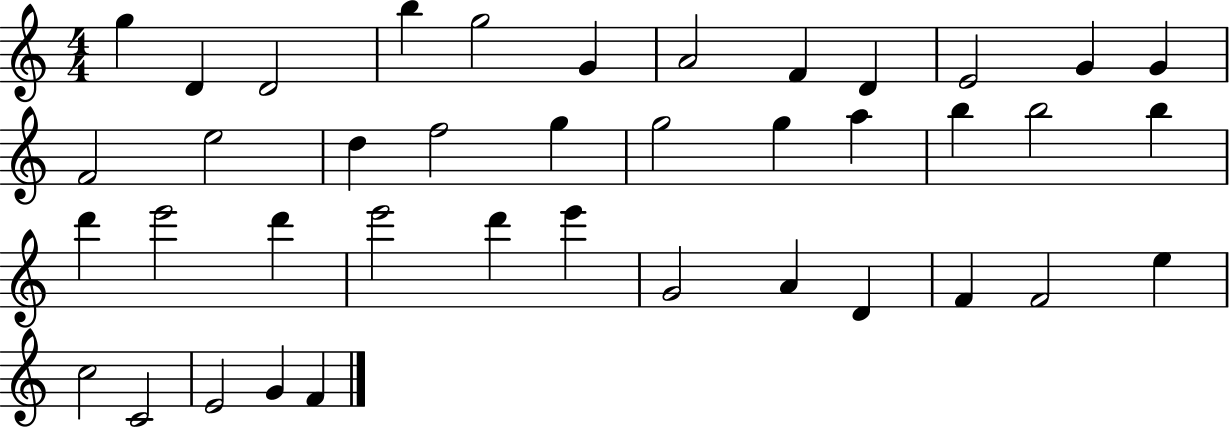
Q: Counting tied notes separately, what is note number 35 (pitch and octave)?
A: E5